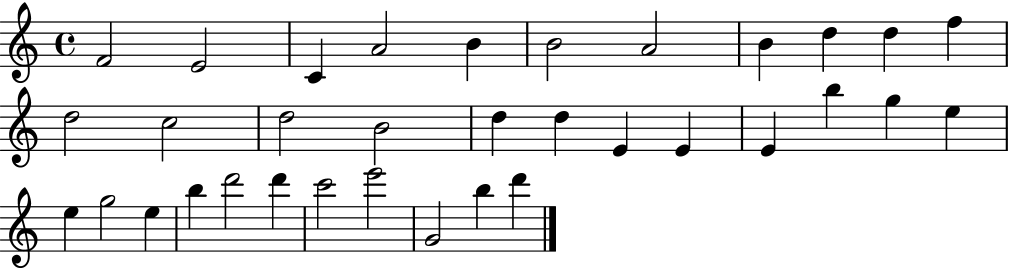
{
  \clef treble
  \time 4/4
  \defaultTimeSignature
  \key c \major
  f'2 e'2 | c'4 a'2 b'4 | b'2 a'2 | b'4 d''4 d''4 f''4 | \break d''2 c''2 | d''2 b'2 | d''4 d''4 e'4 e'4 | e'4 b''4 g''4 e''4 | \break e''4 g''2 e''4 | b''4 d'''2 d'''4 | c'''2 e'''2 | g'2 b''4 d'''4 | \break \bar "|."
}